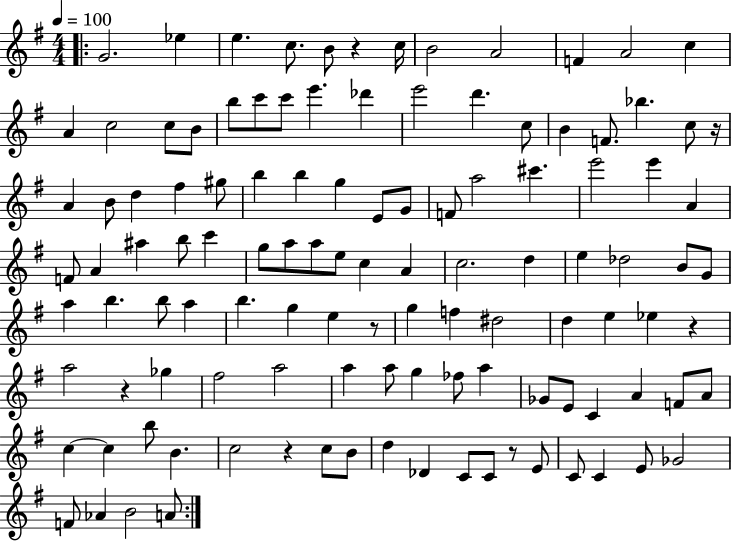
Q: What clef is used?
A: treble